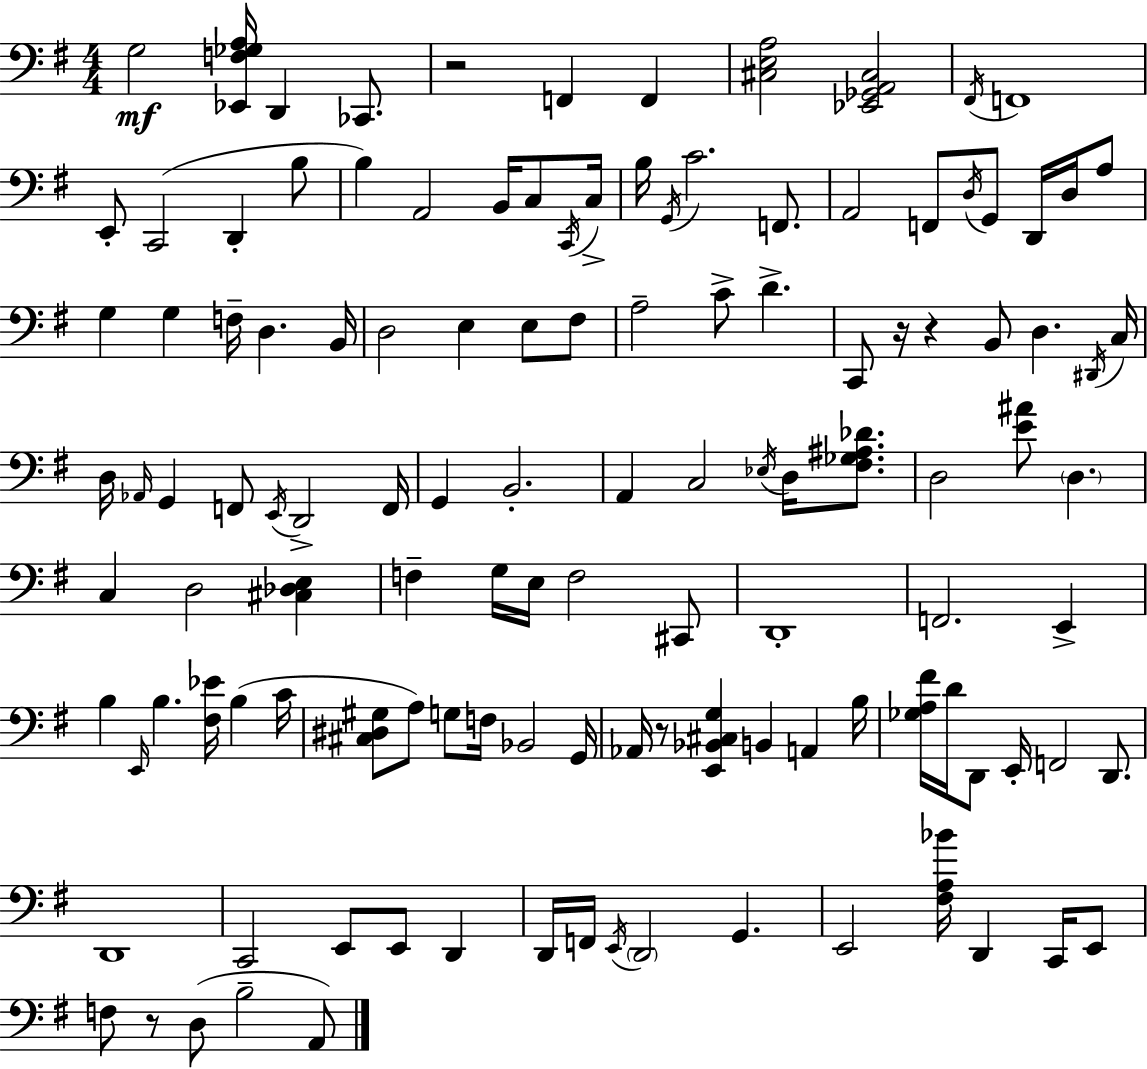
G3/h [Eb2,F3,Gb3,A3]/s D2/q Cb2/e. R/h F2/q F2/q [C#3,E3,A3]/h [Eb2,Gb2,A2,C#3]/h {F#2/s} F2/w E2/e C2/h D2/q B3/e B3/q A2/h B2/s C3/e {C2/s} C3/s B3/s {G2/s} C4/h. F2/e. A2/h F2/e {D3/s} G2/e D2/s D3/s A3/e G3/q G3/q F3/s D3/q. B2/s D3/h E3/q E3/e F#3/e A3/h C4/e D4/q. C2/e R/s R/q B2/e D3/q. {D#2/s} C3/s D3/s {Ab2/s} G2/q F2/e {E2/s} D2/h F2/s G2/q B2/h. A2/q C3/h {Eb3/s} D3/s [F#3,Gb3,A#3,Db4]/e. D3/h [E4,A#4]/e D3/q. C3/q D3/h [C#3,Db3,E3]/q F3/q G3/s E3/s F3/h C#2/e D2/w F2/h. E2/q B3/q {E2/s} B3/q. [F#3,Eb4]/s B3/q C4/s [C#3,D#3,G#3]/e A3/e G3/e F3/s Bb2/h G2/s Ab2/s R/e [E2,Bb2,C#3,G3]/q B2/q A2/q B3/s [Gb3,A3,F#4]/s D4/s D2/e E2/s F2/h D2/e. D2/w C2/h E2/e E2/e D2/q D2/s F2/s {E2/s} D2/h G2/q. E2/h [F#3,A3,Bb4]/s D2/q C2/s E2/e F3/e R/e D3/e B3/h A2/e